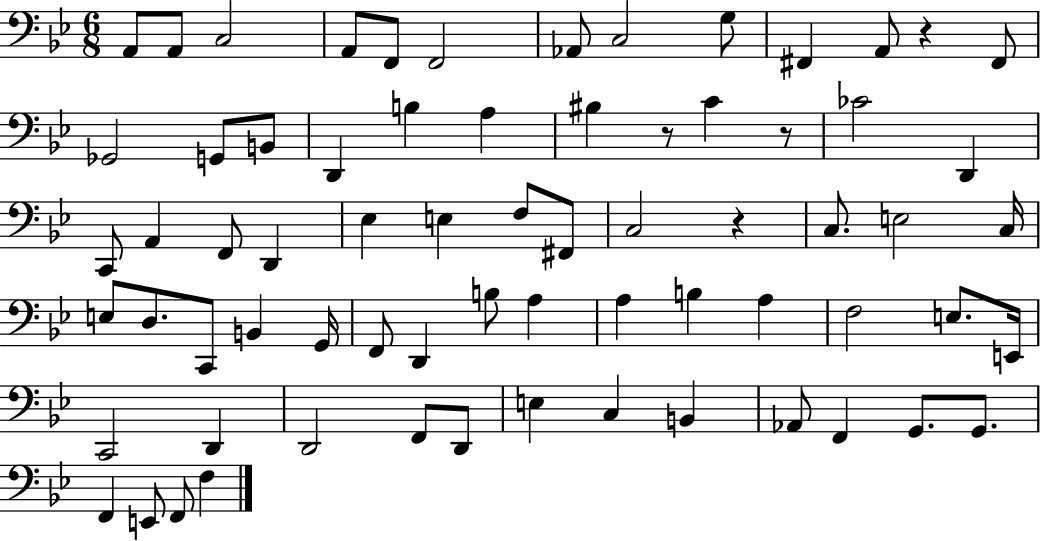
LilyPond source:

{
  \clef bass
  \numericTimeSignature
  \time 6/8
  \key bes \major
  a,8 a,8 c2 | a,8 f,8 f,2 | aes,8 c2 g8 | fis,4 a,8 r4 fis,8 | \break ges,2 g,8 b,8 | d,4 b4 a4 | bis4 r8 c'4 r8 | ces'2 d,4 | \break c,8 a,4 f,8 d,4 | ees4 e4 f8 fis,8 | c2 r4 | c8. e2 c16 | \break e8 d8. c,8 b,4 g,16 | f,8 d,4 b8 a4 | a4 b4 a4 | f2 e8. e,16 | \break c,2 d,4 | d,2 f,8 d,8 | e4 c4 b,4 | aes,8 f,4 g,8. g,8. | \break f,4 e,8 f,8 f4 | \bar "|."
}